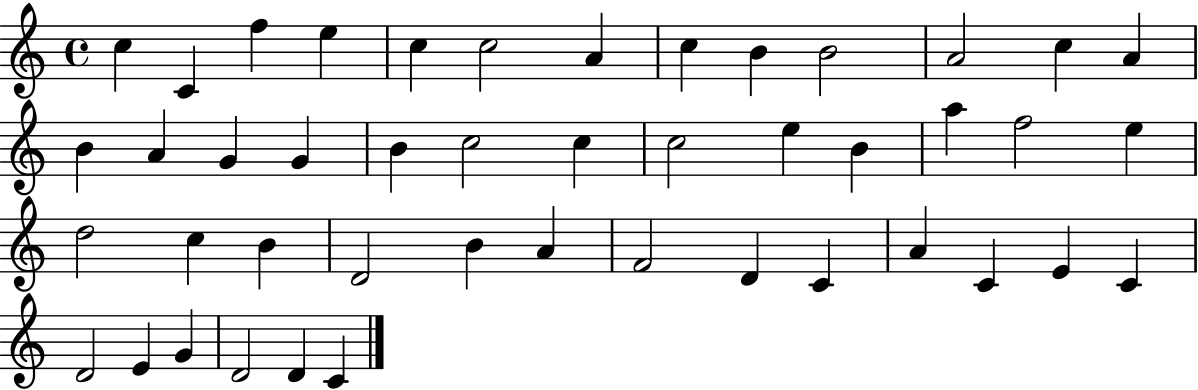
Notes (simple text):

C5/q C4/q F5/q E5/q C5/q C5/h A4/q C5/q B4/q B4/h A4/h C5/q A4/q B4/q A4/q G4/q G4/q B4/q C5/h C5/q C5/h E5/q B4/q A5/q F5/h E5/q D5/h C5/q B4/q D4/h B4/q A4/q F4/h D4/q C4/q A4/q C4/q E4/q C4/q D4/h E4/q G4/q D4/h D4/q C4/q